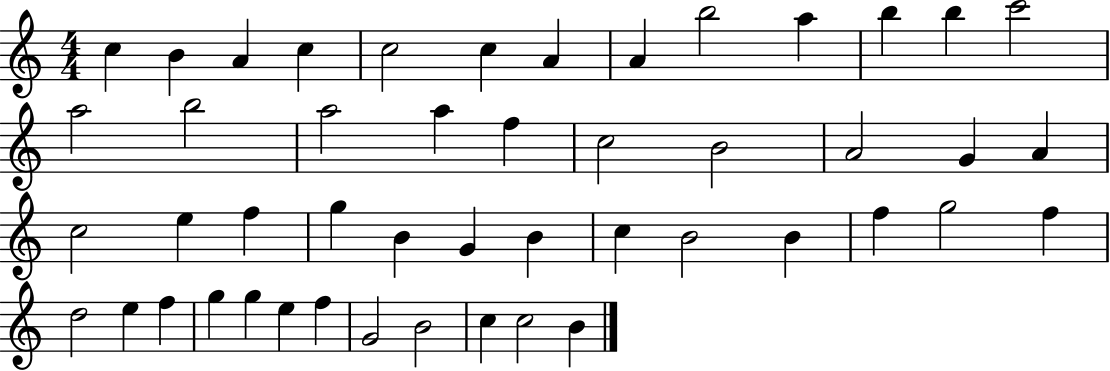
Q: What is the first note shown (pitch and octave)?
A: C5